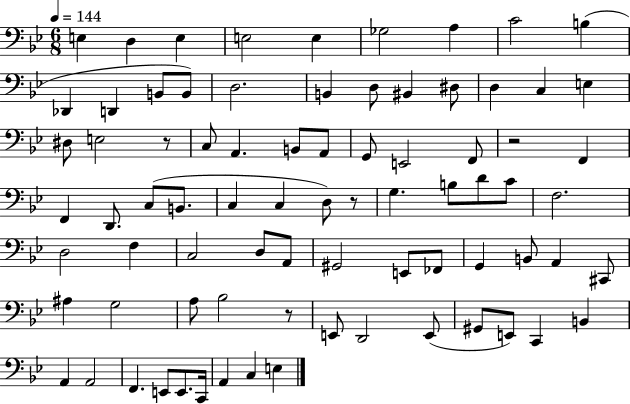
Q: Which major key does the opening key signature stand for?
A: Bb major